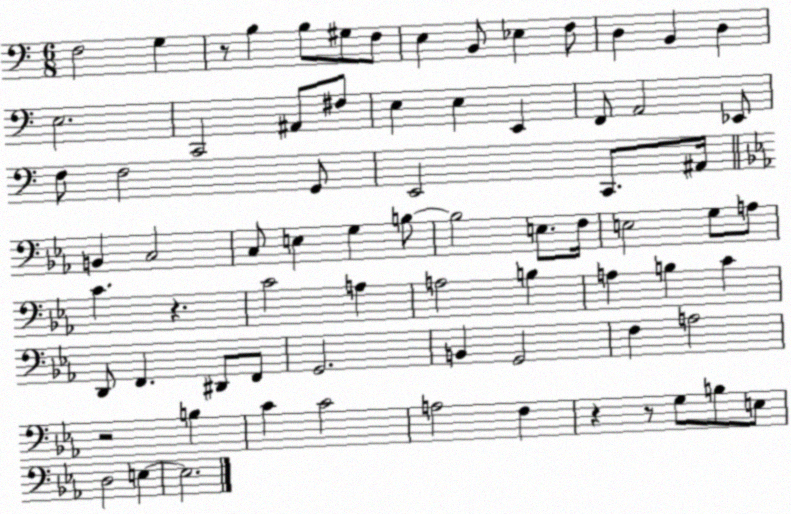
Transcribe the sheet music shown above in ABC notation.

X:1
T:
M:6/8
L:1/8
K:C clef=bass
F,4 G,2 | z B,2 B, ^G, F, | E,2 B,, _E,2 F, | D,2 B,,2 D,2 |
E,6 | C,,4 ^A,, ^F, | E,2 E,2 E,,2 | F,, A,,4 _E,, |
F, F,4 G,, | E,,4 C,,3/2 ^A,,/2 ||
K:Eb clef=bass
=B,,2 C,4 | C, =E,2 G,2 =B,- | =B,4 =E,3/2 F,/2 | =E,4 G, =A, |
C3 z3 | C4 =A,2 | =A,4 =B,2 | =A,2 =B,2 C2 |
D,, F,,3 ^D,, F,, | G,,6 | =B,,2 G,,4 | F,2 =A,4 |
z4 =B,2 | C2 C4 | =A,4 F,2 | z2 z G, =B, =E, |
D,4 =E,2- | =E,6 |]